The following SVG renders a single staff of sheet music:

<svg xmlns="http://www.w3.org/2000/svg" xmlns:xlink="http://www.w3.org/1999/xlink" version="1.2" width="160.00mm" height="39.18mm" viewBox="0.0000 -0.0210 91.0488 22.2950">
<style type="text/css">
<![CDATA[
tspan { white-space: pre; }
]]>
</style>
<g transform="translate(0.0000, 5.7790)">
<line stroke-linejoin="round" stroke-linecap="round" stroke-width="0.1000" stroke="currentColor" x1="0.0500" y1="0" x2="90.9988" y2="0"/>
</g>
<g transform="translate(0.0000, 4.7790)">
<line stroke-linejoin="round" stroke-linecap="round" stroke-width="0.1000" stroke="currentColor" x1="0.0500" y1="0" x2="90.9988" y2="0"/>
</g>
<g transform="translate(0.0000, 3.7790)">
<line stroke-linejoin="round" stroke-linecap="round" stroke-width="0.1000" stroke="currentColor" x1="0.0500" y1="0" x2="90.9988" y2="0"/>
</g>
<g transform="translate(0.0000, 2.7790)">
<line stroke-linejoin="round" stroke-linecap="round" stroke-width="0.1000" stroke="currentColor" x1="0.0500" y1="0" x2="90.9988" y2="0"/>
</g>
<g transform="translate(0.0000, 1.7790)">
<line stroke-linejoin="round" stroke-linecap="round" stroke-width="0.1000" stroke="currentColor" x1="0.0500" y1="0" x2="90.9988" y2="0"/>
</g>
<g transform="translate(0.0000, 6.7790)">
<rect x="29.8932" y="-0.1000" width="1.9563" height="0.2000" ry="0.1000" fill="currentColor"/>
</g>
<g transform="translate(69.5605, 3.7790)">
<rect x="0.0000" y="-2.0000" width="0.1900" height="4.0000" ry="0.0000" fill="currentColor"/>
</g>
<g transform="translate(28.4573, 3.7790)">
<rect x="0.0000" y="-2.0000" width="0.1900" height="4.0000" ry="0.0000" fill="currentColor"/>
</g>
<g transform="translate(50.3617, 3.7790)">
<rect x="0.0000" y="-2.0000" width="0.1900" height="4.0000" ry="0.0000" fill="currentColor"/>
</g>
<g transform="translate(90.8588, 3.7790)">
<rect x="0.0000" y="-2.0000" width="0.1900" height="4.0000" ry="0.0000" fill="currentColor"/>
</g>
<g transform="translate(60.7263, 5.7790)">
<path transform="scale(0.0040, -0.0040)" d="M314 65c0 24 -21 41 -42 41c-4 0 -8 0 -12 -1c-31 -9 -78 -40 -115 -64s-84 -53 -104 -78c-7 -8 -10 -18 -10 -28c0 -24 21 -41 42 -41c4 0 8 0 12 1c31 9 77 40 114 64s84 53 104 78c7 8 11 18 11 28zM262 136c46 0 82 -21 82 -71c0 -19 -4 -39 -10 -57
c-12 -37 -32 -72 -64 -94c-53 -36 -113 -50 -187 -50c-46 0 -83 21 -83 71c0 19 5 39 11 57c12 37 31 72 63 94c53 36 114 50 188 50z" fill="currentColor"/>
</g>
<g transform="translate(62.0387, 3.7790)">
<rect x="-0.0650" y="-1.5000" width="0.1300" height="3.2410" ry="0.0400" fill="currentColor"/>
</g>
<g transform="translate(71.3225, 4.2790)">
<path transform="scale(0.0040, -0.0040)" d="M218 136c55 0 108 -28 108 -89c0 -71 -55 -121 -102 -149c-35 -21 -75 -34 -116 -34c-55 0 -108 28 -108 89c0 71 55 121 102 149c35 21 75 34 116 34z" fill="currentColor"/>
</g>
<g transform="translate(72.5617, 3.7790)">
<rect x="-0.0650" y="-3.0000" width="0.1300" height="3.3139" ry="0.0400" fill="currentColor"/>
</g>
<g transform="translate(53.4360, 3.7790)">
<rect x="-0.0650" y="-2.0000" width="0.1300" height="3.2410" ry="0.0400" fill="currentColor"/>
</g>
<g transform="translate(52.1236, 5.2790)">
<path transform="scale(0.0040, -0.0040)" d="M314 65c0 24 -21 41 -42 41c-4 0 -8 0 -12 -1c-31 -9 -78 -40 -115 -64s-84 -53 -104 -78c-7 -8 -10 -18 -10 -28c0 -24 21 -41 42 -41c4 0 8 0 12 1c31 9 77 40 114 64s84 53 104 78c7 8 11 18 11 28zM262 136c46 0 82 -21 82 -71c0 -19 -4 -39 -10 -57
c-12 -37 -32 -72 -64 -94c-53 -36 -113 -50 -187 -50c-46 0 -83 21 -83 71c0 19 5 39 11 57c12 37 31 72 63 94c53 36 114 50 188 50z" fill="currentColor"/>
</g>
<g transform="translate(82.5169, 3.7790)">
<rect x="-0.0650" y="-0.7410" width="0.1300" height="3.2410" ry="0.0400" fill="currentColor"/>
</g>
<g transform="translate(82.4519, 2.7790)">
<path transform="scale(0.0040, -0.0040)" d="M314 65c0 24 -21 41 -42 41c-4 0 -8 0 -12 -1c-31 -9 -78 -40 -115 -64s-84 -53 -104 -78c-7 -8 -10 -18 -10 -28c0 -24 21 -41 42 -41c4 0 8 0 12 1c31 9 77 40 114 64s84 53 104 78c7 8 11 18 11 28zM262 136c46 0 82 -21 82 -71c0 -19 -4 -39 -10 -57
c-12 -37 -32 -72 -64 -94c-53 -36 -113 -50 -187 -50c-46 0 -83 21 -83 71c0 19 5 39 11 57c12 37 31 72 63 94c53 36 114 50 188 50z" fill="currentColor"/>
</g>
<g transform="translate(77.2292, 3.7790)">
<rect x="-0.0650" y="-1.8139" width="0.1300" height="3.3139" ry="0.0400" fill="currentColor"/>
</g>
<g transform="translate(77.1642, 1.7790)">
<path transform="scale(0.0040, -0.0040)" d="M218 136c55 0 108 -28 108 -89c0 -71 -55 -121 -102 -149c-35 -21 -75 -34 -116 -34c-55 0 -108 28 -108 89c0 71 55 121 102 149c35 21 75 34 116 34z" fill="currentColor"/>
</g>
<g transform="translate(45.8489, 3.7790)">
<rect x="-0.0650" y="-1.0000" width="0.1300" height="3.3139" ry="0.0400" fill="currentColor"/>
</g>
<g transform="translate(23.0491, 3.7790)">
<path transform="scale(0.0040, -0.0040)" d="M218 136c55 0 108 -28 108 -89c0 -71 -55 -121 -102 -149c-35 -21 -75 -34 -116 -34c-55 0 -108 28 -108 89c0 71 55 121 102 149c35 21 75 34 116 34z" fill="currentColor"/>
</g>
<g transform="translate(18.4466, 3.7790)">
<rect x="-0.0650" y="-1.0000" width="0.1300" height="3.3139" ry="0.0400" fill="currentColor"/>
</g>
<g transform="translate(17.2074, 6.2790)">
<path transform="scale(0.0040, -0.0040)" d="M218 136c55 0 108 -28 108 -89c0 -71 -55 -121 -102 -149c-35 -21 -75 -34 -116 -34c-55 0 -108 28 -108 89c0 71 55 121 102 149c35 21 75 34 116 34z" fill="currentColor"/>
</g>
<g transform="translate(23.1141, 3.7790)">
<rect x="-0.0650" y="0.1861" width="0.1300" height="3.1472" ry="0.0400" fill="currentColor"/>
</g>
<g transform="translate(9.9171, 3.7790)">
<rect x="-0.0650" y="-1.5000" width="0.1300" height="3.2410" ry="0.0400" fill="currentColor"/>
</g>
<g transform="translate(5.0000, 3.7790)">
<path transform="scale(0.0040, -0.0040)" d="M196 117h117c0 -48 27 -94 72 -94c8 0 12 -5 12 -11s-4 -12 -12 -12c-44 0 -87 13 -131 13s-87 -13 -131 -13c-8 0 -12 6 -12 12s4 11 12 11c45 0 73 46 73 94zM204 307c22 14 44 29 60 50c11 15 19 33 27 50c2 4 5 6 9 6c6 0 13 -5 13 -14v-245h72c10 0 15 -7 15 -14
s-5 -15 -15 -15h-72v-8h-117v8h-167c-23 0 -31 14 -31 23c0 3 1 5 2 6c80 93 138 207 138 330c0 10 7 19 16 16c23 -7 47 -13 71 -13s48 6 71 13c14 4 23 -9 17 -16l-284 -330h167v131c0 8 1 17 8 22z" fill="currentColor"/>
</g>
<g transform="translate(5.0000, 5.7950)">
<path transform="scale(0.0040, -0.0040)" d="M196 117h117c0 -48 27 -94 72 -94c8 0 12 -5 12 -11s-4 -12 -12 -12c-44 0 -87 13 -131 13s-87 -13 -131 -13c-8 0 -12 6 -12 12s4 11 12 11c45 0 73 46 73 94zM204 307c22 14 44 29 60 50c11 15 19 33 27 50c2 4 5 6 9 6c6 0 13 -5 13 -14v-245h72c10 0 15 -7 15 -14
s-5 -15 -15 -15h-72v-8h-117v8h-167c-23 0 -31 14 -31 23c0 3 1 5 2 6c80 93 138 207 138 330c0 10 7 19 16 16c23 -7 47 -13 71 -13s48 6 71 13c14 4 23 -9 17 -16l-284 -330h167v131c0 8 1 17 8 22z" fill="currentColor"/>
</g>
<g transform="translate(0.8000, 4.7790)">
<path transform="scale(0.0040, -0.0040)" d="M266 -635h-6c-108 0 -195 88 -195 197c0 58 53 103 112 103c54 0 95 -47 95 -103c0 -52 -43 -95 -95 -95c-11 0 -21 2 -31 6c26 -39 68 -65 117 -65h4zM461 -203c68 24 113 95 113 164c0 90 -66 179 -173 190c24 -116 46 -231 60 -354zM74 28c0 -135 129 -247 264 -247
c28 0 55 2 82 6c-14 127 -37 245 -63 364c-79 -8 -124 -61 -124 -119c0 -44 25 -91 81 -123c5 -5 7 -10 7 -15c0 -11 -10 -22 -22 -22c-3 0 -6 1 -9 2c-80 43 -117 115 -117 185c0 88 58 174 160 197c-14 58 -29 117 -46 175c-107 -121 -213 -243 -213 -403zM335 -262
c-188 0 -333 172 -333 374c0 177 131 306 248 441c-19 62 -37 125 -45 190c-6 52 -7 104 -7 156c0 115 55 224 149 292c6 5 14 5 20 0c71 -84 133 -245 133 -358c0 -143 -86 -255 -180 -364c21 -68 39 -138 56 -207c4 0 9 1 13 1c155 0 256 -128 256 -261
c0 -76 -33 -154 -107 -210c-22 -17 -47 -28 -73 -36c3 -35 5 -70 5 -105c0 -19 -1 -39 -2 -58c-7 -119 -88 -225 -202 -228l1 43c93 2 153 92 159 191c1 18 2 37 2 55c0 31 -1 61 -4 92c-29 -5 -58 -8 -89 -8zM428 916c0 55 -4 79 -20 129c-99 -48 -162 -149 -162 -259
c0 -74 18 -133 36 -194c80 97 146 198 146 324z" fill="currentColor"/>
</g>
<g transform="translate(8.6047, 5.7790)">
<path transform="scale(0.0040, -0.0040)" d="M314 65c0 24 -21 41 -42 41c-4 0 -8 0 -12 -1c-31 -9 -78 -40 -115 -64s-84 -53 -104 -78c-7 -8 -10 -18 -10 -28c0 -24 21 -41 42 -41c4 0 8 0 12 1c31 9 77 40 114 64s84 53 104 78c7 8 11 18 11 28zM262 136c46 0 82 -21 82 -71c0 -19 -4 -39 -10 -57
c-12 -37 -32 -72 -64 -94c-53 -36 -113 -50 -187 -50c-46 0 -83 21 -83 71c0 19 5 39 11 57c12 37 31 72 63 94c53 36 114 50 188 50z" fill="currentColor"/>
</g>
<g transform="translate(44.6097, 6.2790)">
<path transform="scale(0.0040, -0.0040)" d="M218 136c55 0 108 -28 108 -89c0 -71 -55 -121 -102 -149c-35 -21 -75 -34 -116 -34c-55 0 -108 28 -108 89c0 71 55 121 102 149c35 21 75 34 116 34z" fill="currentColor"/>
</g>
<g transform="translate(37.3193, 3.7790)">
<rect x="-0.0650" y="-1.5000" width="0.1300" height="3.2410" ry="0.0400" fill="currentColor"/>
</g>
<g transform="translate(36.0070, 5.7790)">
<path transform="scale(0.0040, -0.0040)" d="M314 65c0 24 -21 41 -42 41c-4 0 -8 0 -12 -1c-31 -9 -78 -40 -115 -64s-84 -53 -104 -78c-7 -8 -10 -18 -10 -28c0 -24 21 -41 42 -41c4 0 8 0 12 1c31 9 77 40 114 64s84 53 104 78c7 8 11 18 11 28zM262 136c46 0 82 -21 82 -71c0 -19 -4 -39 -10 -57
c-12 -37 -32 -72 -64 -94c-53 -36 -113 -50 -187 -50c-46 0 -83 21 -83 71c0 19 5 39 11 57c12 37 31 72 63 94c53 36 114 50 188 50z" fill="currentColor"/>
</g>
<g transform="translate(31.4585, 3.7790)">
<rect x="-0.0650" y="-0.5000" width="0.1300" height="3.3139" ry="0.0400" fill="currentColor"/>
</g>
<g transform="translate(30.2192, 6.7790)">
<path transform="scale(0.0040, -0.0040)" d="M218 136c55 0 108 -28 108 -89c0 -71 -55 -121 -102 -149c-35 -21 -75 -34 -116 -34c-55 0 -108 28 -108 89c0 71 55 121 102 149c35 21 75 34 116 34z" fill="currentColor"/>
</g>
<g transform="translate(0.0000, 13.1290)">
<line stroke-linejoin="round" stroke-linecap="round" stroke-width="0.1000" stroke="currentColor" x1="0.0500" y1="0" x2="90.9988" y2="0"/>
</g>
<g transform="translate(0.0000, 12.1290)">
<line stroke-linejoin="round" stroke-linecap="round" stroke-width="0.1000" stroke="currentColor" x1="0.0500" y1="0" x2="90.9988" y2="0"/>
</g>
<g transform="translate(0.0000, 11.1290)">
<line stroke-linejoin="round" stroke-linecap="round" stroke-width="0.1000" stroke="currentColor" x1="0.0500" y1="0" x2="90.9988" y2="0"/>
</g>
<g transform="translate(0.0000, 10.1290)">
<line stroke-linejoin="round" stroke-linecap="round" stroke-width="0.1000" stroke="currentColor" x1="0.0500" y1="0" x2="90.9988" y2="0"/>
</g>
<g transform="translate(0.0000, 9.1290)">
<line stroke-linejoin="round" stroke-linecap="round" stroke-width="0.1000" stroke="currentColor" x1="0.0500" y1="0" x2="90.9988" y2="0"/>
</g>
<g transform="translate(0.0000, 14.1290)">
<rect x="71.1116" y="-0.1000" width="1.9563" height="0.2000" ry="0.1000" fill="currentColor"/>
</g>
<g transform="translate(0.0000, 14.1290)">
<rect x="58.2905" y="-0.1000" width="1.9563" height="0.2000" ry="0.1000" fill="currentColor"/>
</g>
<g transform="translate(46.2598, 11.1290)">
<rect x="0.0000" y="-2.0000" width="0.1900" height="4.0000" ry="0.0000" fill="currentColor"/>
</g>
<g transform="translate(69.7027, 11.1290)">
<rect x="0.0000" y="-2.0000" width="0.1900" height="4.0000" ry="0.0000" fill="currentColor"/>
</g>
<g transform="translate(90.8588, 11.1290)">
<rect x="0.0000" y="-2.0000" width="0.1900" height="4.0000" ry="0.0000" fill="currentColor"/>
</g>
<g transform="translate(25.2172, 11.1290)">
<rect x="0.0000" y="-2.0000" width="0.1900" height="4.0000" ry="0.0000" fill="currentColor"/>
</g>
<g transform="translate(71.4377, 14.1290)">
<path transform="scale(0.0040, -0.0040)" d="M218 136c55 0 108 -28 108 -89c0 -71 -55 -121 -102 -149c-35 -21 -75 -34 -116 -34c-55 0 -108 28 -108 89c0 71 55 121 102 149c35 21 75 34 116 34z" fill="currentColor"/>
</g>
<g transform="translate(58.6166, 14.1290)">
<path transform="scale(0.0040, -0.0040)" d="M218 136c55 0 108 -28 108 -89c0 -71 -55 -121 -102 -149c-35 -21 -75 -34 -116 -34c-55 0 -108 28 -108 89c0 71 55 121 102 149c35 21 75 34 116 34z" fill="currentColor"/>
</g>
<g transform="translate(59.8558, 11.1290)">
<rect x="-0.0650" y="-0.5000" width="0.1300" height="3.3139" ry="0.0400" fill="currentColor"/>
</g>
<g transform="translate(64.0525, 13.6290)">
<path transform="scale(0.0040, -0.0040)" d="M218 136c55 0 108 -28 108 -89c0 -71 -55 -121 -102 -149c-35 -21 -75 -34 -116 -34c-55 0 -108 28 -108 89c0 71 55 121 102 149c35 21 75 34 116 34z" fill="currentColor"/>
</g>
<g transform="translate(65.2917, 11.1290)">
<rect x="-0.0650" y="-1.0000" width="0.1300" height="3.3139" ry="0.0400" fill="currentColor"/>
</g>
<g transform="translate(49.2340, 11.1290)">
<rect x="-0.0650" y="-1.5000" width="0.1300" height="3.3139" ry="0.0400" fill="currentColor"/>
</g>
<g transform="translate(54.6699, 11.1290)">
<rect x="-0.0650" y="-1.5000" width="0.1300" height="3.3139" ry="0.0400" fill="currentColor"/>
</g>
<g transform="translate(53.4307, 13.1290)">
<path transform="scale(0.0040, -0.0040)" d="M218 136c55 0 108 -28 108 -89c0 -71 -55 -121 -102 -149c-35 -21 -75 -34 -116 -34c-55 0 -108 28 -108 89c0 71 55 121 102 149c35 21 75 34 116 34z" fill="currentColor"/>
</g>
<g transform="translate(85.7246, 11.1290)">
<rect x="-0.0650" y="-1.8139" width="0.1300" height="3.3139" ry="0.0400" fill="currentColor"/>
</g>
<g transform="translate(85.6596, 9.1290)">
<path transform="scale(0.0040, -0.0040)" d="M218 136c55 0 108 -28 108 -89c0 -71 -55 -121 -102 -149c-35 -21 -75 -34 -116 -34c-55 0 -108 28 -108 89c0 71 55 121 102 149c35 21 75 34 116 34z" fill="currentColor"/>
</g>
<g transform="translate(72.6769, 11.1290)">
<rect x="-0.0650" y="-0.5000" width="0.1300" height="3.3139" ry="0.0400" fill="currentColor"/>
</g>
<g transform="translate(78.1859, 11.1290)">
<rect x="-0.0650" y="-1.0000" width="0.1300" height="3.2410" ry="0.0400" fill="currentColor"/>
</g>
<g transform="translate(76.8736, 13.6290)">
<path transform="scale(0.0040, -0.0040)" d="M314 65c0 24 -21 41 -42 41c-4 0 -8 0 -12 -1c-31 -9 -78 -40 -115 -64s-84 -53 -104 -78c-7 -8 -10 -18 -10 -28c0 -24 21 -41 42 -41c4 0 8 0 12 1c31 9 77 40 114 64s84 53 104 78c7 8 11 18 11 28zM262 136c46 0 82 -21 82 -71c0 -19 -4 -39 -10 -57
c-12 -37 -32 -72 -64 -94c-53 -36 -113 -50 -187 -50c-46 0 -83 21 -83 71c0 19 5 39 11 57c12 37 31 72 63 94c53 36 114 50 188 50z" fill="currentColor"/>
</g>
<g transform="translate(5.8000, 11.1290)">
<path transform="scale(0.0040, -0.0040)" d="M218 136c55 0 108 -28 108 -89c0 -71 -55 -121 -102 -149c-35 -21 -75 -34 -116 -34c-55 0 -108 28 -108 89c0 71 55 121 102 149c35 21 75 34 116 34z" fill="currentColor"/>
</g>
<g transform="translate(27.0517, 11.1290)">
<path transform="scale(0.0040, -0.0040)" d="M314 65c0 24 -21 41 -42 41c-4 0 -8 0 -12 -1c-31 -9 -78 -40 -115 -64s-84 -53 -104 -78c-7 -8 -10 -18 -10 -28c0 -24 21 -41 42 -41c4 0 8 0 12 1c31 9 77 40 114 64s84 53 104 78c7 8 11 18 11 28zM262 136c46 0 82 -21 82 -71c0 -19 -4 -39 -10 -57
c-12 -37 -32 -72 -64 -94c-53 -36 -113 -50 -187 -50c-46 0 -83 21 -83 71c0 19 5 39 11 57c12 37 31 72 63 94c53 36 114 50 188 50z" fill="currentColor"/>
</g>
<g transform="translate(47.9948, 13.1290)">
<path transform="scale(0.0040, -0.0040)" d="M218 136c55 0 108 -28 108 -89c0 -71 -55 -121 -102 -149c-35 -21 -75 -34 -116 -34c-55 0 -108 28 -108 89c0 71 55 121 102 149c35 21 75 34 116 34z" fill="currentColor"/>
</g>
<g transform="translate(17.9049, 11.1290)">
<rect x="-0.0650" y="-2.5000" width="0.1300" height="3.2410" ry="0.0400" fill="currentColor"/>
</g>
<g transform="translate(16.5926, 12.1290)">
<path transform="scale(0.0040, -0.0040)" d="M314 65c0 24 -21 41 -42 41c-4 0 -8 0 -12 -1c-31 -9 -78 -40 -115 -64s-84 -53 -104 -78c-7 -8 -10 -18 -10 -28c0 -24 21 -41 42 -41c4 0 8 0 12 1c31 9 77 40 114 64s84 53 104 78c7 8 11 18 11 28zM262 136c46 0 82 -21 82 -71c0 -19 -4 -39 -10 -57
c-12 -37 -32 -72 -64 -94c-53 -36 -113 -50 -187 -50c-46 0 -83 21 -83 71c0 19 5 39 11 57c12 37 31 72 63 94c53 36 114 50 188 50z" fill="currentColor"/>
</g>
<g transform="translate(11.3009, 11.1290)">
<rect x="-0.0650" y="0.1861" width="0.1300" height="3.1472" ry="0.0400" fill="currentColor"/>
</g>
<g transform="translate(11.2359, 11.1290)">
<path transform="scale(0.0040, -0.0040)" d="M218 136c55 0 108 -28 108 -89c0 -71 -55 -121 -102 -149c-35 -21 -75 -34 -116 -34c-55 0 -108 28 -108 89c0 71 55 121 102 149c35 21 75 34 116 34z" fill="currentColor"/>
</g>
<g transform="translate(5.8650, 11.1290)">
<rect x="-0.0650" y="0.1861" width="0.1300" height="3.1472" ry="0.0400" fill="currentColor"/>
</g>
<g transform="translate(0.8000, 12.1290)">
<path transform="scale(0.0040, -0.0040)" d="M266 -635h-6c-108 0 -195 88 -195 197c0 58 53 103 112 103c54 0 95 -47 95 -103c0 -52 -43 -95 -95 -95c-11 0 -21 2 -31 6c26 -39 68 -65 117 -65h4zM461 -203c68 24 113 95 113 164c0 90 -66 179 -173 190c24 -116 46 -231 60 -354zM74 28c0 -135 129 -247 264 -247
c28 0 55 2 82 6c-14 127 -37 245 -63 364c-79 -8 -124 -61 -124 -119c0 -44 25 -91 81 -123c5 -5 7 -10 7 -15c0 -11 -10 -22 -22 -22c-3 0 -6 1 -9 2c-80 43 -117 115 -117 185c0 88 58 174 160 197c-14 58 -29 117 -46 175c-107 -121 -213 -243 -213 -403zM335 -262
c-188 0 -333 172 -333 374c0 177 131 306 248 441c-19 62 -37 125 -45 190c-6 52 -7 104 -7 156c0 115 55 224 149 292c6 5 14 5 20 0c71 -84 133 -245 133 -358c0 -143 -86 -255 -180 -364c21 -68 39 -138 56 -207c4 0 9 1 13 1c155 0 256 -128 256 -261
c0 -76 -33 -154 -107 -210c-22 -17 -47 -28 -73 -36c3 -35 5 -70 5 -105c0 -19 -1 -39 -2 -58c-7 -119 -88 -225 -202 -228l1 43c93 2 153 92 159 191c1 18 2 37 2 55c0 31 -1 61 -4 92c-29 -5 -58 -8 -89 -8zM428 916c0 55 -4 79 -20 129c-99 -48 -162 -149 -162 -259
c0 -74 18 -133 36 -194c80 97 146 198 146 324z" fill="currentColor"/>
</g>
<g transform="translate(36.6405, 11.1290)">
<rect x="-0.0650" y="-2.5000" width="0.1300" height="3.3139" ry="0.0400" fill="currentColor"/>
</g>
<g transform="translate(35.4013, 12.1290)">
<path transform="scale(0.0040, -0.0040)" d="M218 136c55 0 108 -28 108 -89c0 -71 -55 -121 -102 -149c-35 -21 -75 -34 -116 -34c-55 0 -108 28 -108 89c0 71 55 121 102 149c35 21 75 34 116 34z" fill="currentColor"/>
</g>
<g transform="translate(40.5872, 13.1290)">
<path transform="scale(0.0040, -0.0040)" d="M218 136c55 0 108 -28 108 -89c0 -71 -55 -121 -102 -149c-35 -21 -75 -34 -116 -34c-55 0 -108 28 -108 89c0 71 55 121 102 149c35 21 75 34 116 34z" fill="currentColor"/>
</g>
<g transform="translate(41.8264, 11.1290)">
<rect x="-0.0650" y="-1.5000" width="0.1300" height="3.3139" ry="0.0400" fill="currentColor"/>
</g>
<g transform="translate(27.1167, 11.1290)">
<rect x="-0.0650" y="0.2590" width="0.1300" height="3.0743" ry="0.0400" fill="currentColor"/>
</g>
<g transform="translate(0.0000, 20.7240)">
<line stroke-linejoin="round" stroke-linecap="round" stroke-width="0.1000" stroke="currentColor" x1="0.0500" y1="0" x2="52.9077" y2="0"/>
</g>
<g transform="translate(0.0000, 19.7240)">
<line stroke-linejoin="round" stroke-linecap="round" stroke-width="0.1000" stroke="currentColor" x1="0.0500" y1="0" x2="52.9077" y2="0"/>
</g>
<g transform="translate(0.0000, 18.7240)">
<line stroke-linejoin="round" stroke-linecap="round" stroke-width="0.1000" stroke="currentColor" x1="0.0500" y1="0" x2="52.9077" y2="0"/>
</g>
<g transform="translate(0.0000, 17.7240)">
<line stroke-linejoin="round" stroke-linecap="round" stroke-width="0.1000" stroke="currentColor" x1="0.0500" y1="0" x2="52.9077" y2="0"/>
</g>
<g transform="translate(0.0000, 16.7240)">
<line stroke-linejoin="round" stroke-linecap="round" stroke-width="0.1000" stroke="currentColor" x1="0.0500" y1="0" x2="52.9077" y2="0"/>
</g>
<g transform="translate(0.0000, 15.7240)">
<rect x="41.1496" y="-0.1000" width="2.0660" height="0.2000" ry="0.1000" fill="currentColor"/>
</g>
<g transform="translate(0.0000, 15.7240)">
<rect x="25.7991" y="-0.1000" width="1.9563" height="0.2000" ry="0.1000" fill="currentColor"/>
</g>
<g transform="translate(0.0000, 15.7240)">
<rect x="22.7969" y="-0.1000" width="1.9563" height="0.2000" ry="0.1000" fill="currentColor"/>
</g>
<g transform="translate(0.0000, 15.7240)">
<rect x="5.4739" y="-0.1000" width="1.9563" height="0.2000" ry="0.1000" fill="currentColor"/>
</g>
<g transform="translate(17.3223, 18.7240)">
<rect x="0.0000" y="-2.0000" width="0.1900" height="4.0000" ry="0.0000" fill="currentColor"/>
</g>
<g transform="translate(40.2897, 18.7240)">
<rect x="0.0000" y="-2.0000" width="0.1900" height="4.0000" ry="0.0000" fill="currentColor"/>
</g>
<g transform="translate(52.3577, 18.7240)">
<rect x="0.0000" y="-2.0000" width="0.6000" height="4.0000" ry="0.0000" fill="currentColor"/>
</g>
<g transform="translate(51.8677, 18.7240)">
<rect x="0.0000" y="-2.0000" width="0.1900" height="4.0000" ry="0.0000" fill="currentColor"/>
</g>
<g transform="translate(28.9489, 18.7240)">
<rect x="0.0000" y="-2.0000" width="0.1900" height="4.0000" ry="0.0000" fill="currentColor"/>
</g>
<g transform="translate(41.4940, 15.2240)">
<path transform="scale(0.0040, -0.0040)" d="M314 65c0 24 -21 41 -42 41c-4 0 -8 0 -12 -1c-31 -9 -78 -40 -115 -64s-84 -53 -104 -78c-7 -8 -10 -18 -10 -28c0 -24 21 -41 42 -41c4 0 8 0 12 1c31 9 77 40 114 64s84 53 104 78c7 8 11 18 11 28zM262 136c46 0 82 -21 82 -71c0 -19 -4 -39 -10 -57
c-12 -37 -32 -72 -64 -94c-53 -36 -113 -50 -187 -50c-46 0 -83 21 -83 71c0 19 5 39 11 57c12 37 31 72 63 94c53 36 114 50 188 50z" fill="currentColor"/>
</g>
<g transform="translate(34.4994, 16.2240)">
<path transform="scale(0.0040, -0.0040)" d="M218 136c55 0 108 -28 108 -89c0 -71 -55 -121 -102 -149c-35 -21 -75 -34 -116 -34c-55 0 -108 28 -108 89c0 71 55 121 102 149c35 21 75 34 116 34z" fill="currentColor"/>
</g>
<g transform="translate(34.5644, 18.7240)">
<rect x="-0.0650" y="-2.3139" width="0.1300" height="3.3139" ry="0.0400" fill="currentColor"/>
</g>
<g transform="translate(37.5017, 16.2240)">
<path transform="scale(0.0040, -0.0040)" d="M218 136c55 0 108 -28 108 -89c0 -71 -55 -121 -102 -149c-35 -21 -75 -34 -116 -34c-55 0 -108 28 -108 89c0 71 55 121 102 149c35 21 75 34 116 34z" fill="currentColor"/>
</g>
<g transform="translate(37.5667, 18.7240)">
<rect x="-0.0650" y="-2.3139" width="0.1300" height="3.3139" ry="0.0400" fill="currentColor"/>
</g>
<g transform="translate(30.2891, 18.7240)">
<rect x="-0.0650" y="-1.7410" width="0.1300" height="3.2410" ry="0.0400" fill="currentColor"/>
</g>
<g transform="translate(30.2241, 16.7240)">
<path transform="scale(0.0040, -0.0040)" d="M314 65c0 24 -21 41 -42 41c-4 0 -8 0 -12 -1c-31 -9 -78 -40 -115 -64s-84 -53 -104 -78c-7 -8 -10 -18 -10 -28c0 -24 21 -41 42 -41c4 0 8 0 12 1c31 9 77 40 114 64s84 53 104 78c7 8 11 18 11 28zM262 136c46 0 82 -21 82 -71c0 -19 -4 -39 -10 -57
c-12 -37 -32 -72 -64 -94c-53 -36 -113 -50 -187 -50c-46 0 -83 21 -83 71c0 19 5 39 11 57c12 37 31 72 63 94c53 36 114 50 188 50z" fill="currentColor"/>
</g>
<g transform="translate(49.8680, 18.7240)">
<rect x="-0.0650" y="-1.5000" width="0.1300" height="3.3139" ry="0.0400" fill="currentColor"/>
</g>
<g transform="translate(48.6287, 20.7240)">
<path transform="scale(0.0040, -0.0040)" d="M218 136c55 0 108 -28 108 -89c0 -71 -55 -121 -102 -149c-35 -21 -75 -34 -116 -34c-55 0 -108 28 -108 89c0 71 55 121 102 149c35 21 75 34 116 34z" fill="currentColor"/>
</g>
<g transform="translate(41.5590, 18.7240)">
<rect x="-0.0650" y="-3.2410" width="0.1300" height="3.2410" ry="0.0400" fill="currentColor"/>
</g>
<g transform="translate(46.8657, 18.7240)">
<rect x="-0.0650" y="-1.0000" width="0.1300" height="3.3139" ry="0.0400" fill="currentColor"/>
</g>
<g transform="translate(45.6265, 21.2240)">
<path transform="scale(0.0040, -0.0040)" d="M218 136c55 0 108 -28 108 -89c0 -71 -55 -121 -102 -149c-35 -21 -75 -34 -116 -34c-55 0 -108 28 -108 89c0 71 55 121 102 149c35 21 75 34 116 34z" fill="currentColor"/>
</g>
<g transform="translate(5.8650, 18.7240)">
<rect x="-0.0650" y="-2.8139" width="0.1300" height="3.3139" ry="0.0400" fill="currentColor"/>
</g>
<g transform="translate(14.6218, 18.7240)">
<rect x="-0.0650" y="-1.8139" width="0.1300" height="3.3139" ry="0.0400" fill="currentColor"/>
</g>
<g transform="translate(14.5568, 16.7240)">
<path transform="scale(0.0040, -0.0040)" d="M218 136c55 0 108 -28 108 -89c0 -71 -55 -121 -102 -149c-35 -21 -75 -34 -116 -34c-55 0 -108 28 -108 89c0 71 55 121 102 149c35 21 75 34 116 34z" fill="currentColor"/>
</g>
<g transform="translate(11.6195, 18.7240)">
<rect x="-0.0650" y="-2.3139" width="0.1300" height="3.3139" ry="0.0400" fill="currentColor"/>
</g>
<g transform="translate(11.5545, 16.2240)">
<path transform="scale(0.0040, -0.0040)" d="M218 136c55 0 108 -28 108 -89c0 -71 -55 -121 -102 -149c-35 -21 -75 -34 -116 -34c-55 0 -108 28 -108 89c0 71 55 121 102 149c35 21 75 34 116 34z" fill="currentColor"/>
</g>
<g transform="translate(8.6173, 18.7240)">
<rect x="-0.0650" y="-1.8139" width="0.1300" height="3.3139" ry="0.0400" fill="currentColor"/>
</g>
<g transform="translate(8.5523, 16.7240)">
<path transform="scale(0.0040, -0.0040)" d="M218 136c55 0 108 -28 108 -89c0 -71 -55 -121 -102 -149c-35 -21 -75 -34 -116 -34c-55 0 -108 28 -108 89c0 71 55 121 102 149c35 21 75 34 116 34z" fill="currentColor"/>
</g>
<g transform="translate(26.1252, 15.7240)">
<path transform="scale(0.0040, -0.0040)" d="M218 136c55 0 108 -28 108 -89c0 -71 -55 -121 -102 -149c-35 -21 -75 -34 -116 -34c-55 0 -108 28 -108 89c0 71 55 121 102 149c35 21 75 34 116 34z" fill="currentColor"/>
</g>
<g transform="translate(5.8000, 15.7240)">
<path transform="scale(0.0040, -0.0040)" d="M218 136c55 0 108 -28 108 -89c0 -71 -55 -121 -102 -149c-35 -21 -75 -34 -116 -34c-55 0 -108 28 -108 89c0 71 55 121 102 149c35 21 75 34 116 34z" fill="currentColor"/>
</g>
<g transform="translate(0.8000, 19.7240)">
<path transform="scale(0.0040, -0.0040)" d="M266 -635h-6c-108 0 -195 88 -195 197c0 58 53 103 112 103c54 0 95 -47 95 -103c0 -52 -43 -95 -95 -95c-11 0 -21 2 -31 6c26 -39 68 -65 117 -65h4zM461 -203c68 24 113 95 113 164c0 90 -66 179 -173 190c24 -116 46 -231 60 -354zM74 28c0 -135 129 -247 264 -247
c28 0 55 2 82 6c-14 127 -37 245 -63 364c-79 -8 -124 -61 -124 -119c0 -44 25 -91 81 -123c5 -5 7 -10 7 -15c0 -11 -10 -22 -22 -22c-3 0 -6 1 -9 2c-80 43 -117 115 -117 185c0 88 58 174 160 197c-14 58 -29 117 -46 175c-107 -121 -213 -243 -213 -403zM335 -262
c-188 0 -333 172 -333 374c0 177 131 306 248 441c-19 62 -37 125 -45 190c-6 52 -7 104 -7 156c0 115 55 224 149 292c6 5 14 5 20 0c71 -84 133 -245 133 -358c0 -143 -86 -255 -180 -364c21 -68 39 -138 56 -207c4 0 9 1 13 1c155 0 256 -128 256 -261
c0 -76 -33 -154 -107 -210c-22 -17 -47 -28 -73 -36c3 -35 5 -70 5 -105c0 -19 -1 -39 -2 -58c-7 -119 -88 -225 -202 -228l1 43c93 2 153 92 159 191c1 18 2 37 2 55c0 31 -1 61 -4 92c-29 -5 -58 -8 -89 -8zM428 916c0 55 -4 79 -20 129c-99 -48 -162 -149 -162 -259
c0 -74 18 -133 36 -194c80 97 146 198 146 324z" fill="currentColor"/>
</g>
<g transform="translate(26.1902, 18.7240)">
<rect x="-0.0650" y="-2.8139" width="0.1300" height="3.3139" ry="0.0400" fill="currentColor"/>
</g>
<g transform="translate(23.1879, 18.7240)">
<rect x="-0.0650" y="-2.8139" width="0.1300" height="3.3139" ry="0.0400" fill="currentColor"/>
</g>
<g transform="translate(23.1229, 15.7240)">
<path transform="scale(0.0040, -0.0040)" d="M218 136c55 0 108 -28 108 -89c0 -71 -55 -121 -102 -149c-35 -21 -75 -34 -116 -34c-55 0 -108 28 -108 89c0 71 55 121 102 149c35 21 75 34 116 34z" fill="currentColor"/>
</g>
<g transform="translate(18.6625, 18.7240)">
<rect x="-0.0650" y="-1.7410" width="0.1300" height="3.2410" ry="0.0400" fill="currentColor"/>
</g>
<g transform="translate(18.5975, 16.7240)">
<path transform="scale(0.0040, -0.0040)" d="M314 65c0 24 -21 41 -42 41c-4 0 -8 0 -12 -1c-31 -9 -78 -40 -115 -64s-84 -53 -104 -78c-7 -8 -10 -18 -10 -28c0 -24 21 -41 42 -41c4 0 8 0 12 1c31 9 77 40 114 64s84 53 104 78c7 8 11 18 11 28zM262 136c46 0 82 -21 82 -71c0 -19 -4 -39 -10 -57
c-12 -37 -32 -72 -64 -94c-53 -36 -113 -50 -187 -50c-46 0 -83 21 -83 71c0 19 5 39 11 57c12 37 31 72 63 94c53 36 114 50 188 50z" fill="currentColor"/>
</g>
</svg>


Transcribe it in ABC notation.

X:1
T:
M:4/4
L:1/8
K:C
E4 D2 B2 | C2 E4 D2 | F4 E4 | A2 f2 d4 |
B2 B2 G4 | B4 G2 E2 | E2 E2 C2 D2 | C2 D4 f2 |
a2 f2 g2 f2 | f4 a2 a2 | f4 g2 g2 | b4 D2 E2 |]